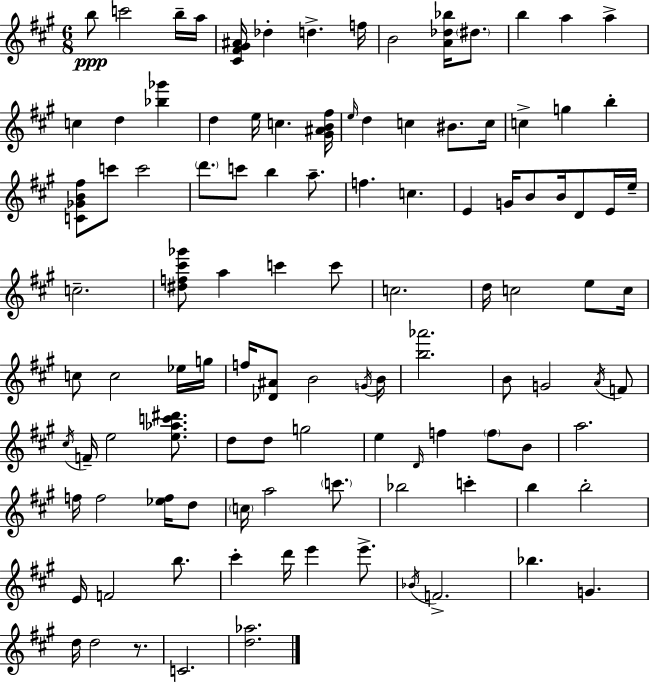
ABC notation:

X:1
T:
M:6/8
L:1/8
K:A
!ppp!b =c'4 !tenuto!b/2 a/2 | [CFG^A]/2 ._d2 !accent!=d3 =f/2 | B4 [A_d_b]/2 ^d3/2 | b2 a2 !accent!a2 |
=c2 d2 [_b_g']2 | d2 e/2 =c3 [G^ABf]/2 | {e/2} d2 =c2 ^B3/2 =c/2 | !accent!=c2 =g2 .b2 |
[=C_GBf] =c' =c'4 | d'3/2 =c' b2 !tenuto!a3/2 | =f3 =c3 | E2 =G/2 B B/2 D E/2 !tenuto!e/2 |
!tenuto!=c6 | [^d=fc'_g'] a2 =c'2 =c' | =c6 | d/2 =c4 e =c/2 |
=c =c4 _e/2 =g/2 | =f/2 [_D^A] B4 {/=G/2} B/2 | [b_a']6 | B =G4 {/A/2} =F |
{/c/2} !tenuto!=F/2 e4 [e_a=c'^d']3/2 | d d =g4 | e2 {D/2} =f2 =f B | a6 |
=f/2 =f4 [_e=f]/2 d | =c/2 a4 =c'3/2 | _b4 .=c'2 | b2 .b4 |
E/2 =F4 b3/2 | .c'2 d'/2 e'2 !accent!e'3/2 | {/_B/2} !accent!=F6 | _b3 =G3 |
d/2 d4 z3/2 | =C6 | [d_a]6 |]